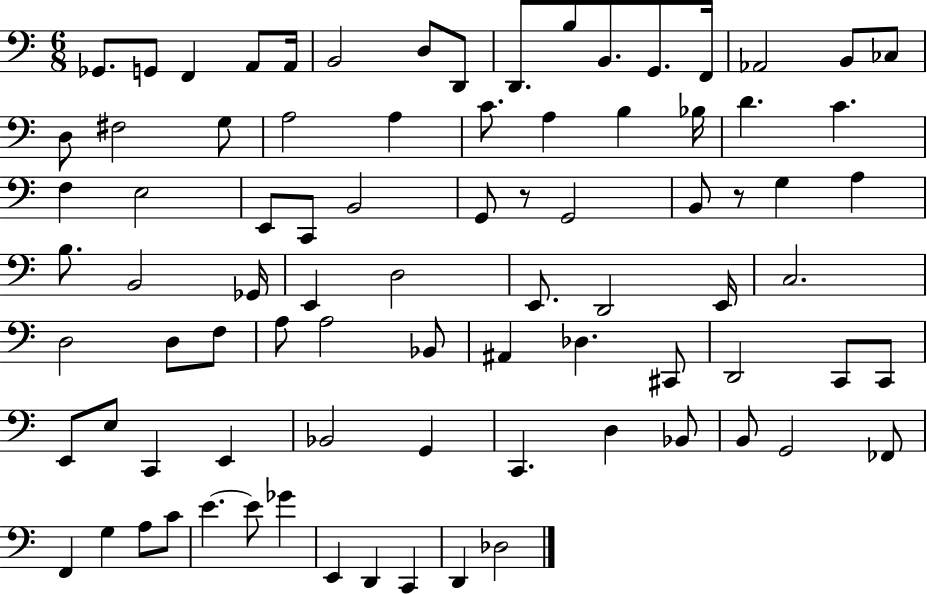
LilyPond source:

{
  \clef bass
  \numericTimeSignature
  \time 6/8
  \key c \major
  ges,8. g,8 f,4 a,8 a,16 | b,2 d8 d,8 | d,8. b8 b,8. g,8. f,16 | aes,2 b,8 ces8 | \break d8 fis2 g8 | a2 a4 | c'8. a4 b4 bes16 | d'4. c'4. | \break f4 e2 | e,8 c,8 b,2 | g,8 r8 g,2 | b,8 r8 g4 a4 | \break b8. b,2 ges,16 | e,4 d2 | e,8. d,2 e,16 | c2. | \break d2 d8 f8 | a8 a2 bes,8 | ais,4 des4. cis,8 | d,2 c,8 c,8 | \break e,8 e8 c,4 e,4 | bes,2 g,4 | c,4. d4 bes,8 | b,8 g,2 fes,8 | \break f,4 g4 a8 c'8 | e'4.~ e'8 ges'4 | e,4 d,4 c,4 | d,4 des2 | \break \bar "|."
}